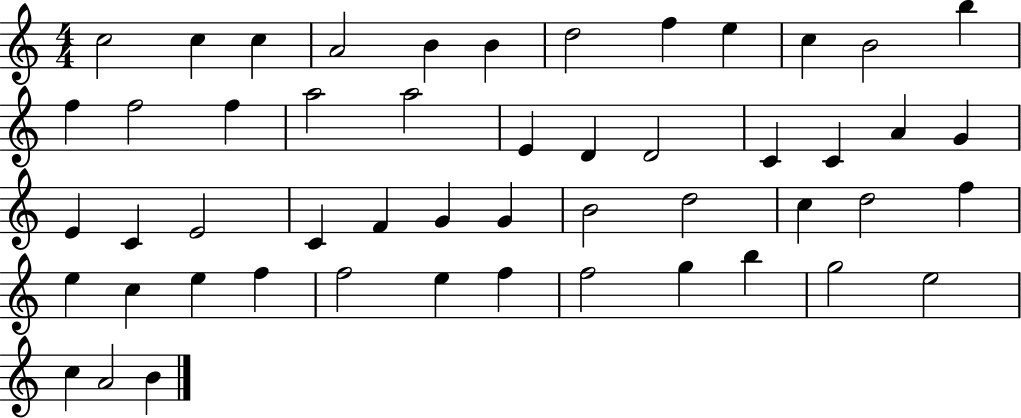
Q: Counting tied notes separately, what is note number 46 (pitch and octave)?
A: B5